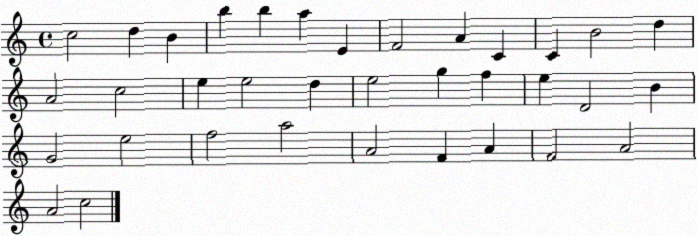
X:1
T:
M:C
L:1/8
K:C
c4 d2 B2 | b2 b2 a2 E2 | F4 A2 C2 | C2 B4 d2 |
A4 c4 | e2 e4 d2 | e4 g2 f2 | e2 D4 B2 |
G4 e4 | f4 a4 | A4 F2 A2 | F4 A4 |
A4 c4 |]